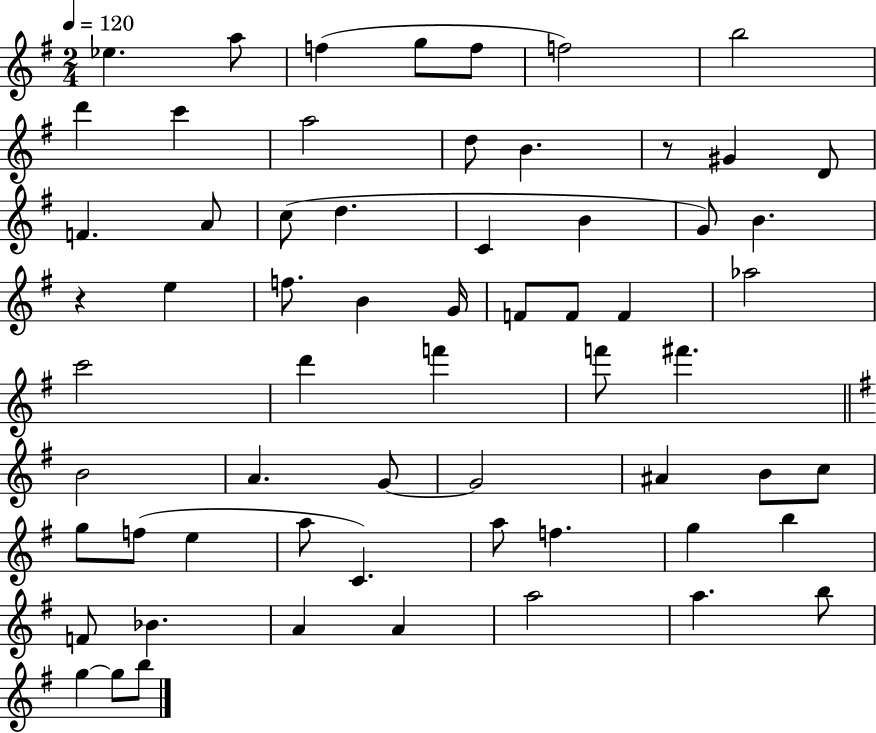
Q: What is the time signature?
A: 2/4